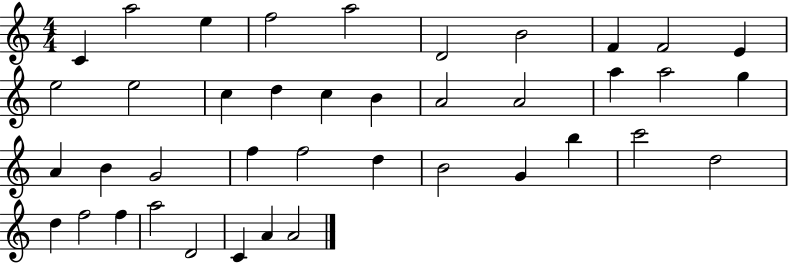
{
  \clef treble
  \numericTimeSignature
  \time 4/4
  \key c \major
  c'4 a''2 e''4 | f''2 a''2 | d'2 b'2 | f'4 f'2 e'4 | \break e''2 e''2 | c''4 d''4 c''4 b'4 | a'2 a'2 | a''4 a''2 g''4 | \break a'4 b'4 g'2 | f''4 f''2 d''4 | b'2 g'4 b''4 | c'''2 d''2 | \break d''4 f''2 f''4 | a''2 d'2 | c'4 a'4 a'2 | \bar "|."
}